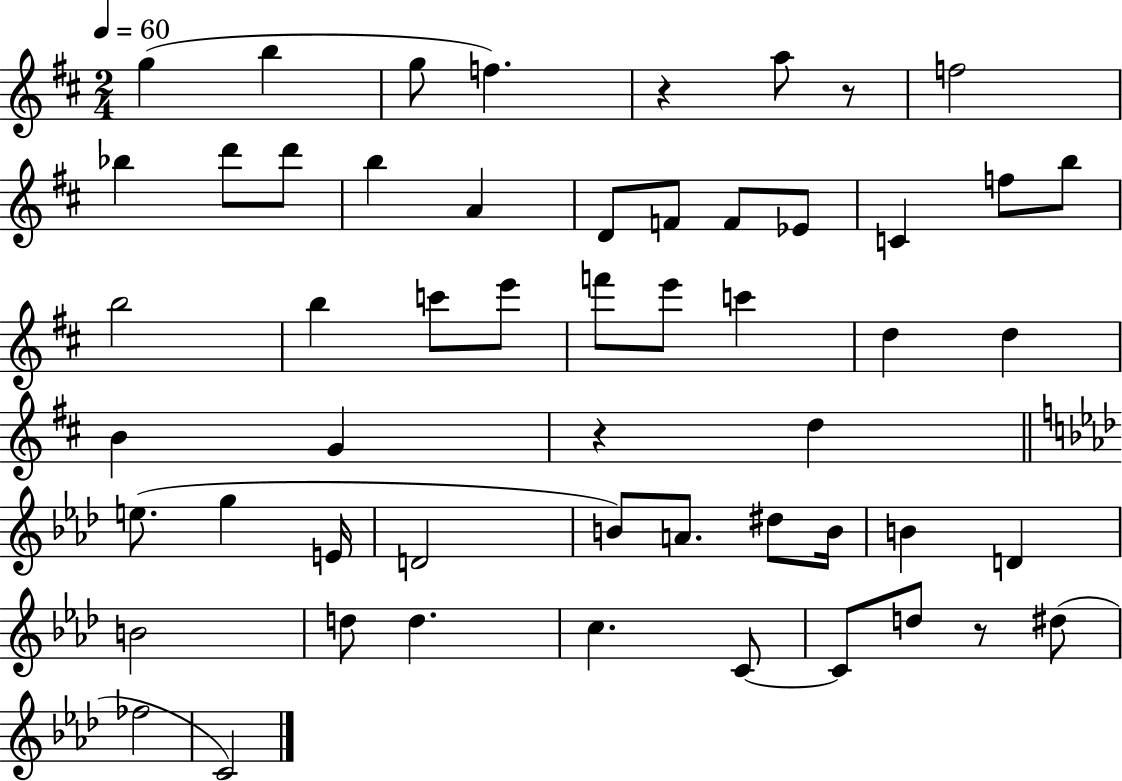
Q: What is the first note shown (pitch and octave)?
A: G5